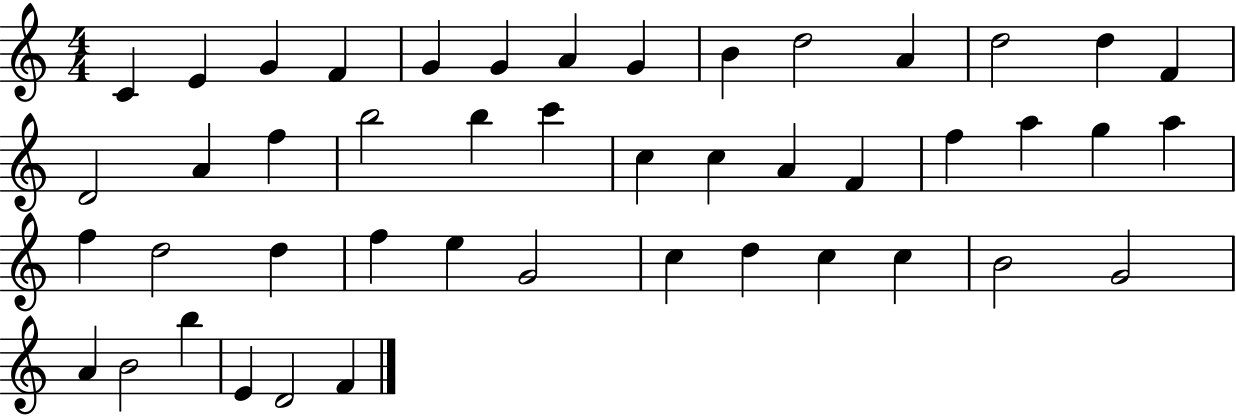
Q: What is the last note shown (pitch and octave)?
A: F4